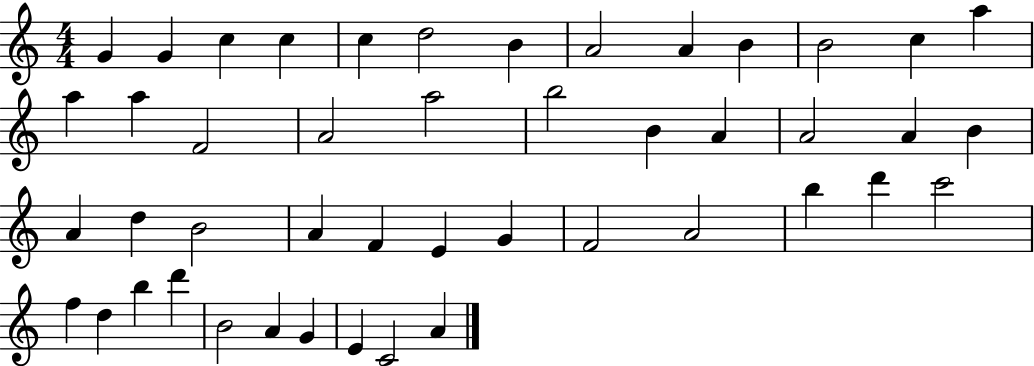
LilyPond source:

{
  \clef treble
  \numericTimeSignature
  \time 4/4
  \key c \major
  g'4 g'4 c''4 c''4 | c''4 d''2 b'4 | a'2 a'4 b'4 | b'2 c''4 a''4 | \break a''4 a''4 f'2 | a'2 a''2 | b''2 b'4 a'4 | a'2 a'4 b'4 | \break a'4 d''4 b'2 | a'4 f'4 e'4 g'4 | f'2 a'2 | b''4 d'''4 c'''2 | \break f''4 d''4 b''4 d'''4 | b'2 a'4 g'4 | e'4 c'2 a'4 | \bar "|."
}